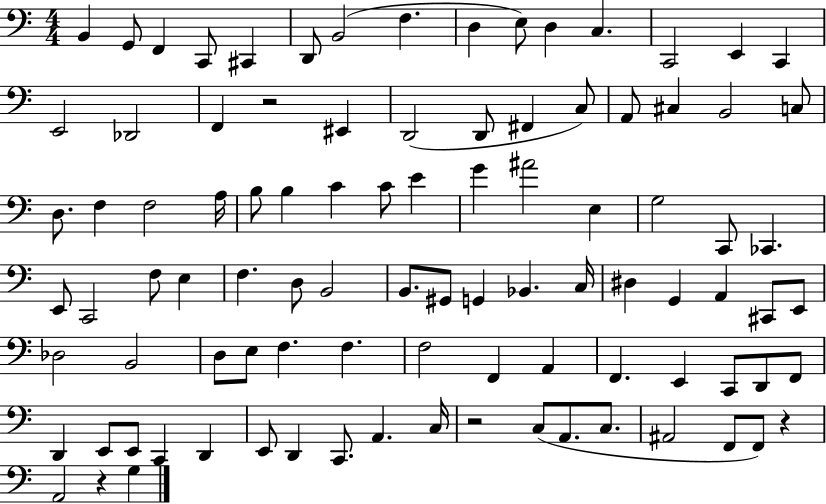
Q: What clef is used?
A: bass